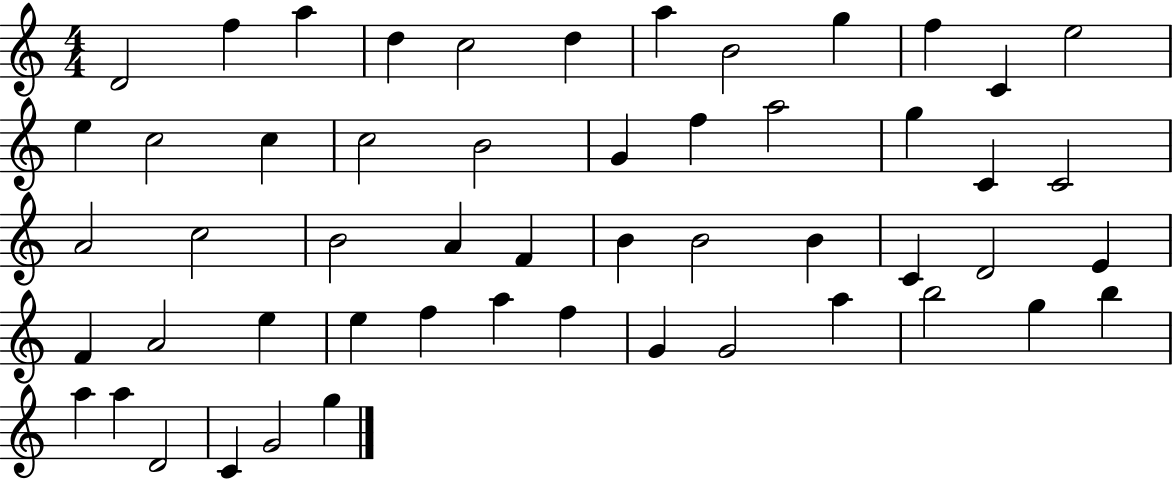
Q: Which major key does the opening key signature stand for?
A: C major